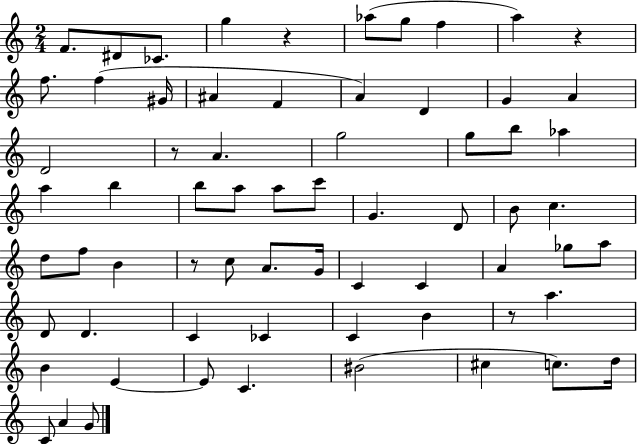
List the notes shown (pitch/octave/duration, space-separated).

F4/e. D#4/e Cb4/e. G5/q R/q Ab5/e G5/e F5/q A5/q R/q F5/e. F5/q G#4/s A#4/q F4/q A4/q D4/q G4/q A4/q D4/h R/e A4/q. G5/h G5/e B5/e Ab5/q A5/q B5/q B5/e A5/e A5/e C6/e G4/q. D4/e B4/e C5/q. D5/e F5/e B4/q R/e C5/e A4/e. G4/s C4/q C4/q A4/q Gb5/e A5/e D4/e D4/q. C4/q Cb4/q C4/q B4/q R/e A5/q. B4/q E4/q E4/e C4/q. B#4/h C#5/q C5/e. D5/s C4/e A4/q G4/e